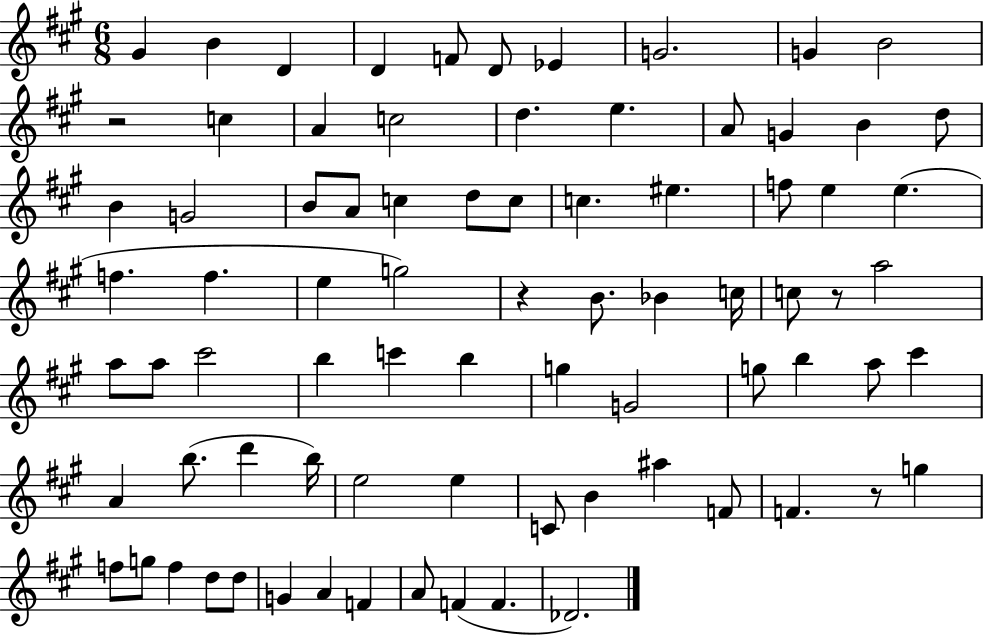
X:1
T:
M:6/8
L:1/8
K:A
G2 B2 D2 | D2 =F D _E2 | =G6 | =G2 B4 |
z4 =c2 | A2 =c4 | d3 e3 | A =G2 B2 d |
B2 =G4 | B A =c2 d =c | =c3 ^e3 | =f e2 (e3 |
=f3 =f3 | e2 =g4) | z2 B3/2 _B2 =c/2 | =c z a4 |
a a c'4 | b2 =c'2 b2 | =g2 =G4 | =g b2 a c'2 |
A2 (b3/2 d'2 b/2) | e4 e2 | =C B2 ^a2 =F | =F3 z =g2 |
=f =g =f2 d d | =G2 A2 =F2 | A (=F2 =F3 | _D6) |]